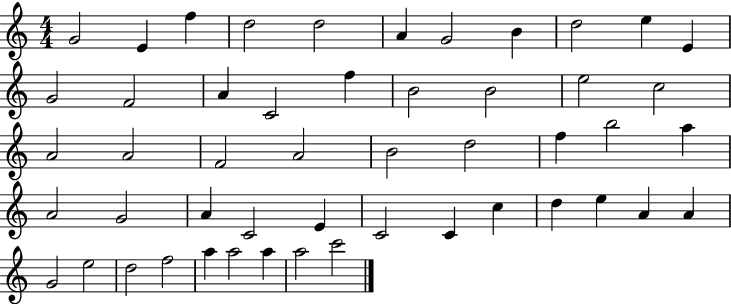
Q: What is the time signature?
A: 4/4